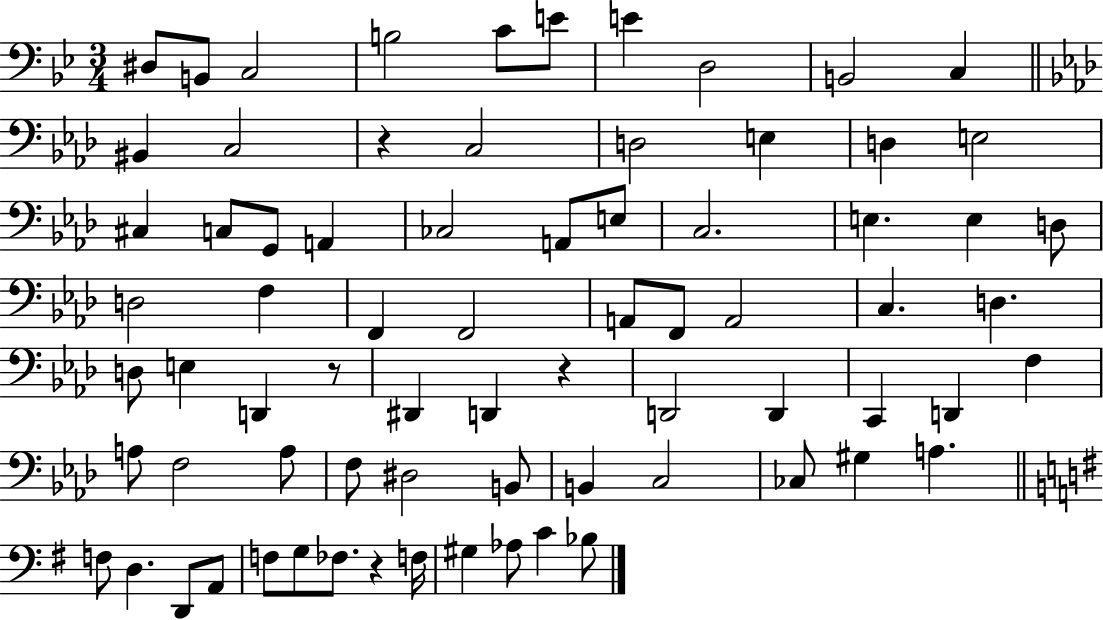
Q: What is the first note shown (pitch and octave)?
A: D#3